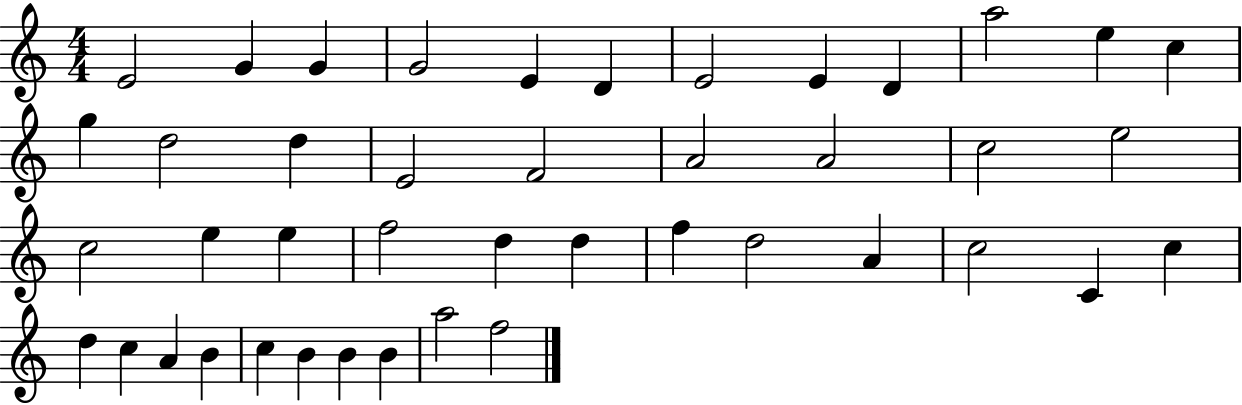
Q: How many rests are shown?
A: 0